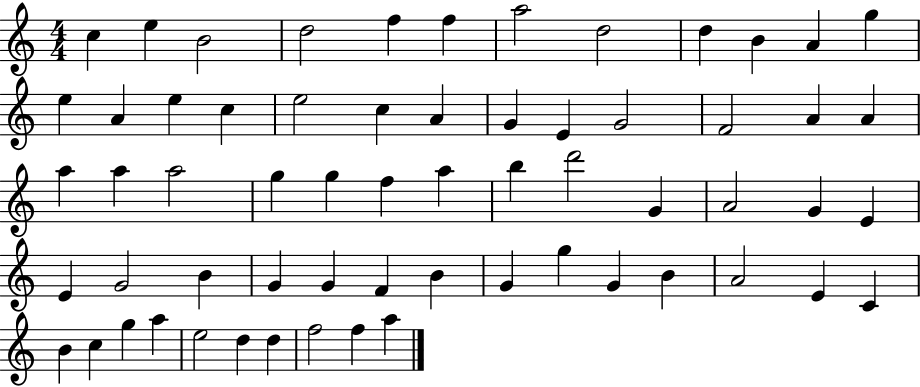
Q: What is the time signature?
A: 4/4